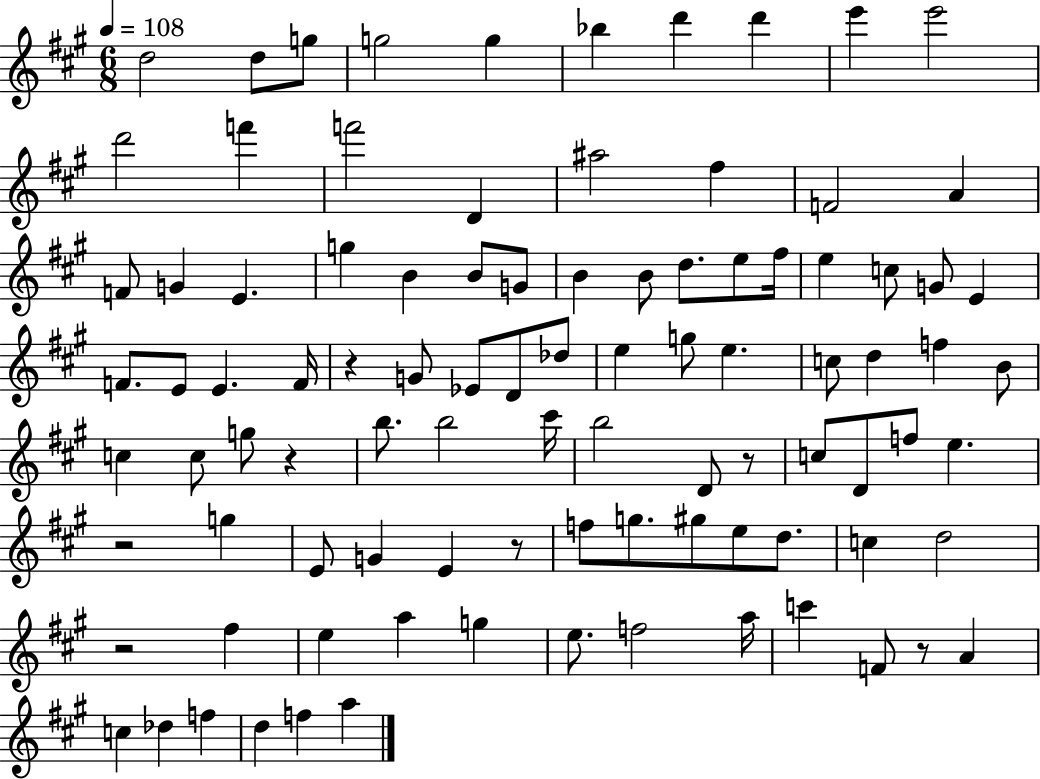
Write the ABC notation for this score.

X:1
T:
M:6/8
L:1/8
Q:1/4=108
K:A
d4 d =g | =g4 =g2 | _b2 d'2 d'2 | e'2 e'4 |
d'4 =f'2 | =f'4 D2 | ^a4 f2 | =F4 A2 |
=F =G2 E3 | =g2 B2 B =G | B2 B d3/2 e f/2 | e2 =c =G E2 |
=F3/2 E E3 =F/2 | z2 =G _E D _d | e2 =g e3 | =c d2 =f2 B |
=c2 =c =g z2 | b3/2 b4 c'/2 | b4 D z | =c D =f e3 |
z4 =g2 | E =G2 E2 z | =f =g3/2 ^g e d3/2 | =c2 d4 |
z4 f2 | e2 a2 =g2 | e3/2 =f4 a/2 | =c'2 =F z A2 |
=c2 _d2 =f2 | d2 =f2 a2 |]